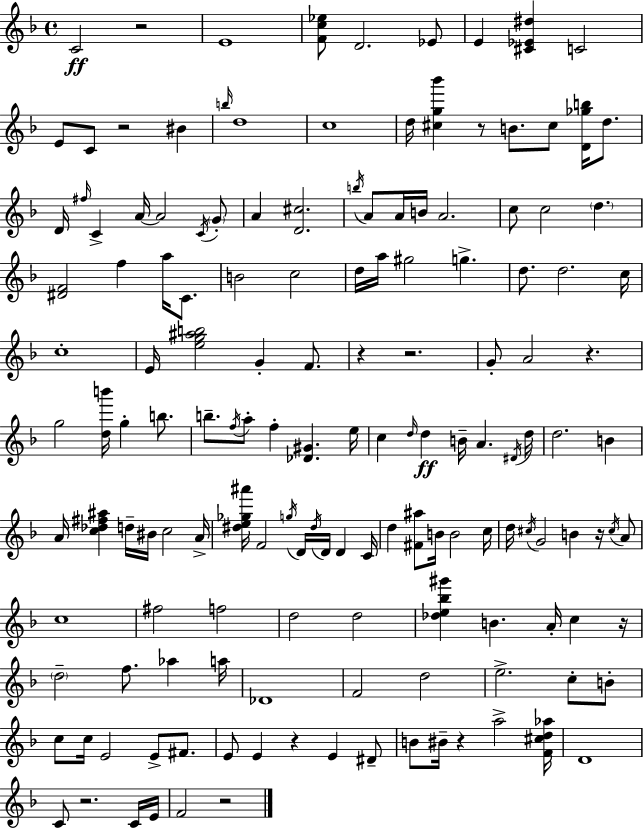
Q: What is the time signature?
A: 4/4